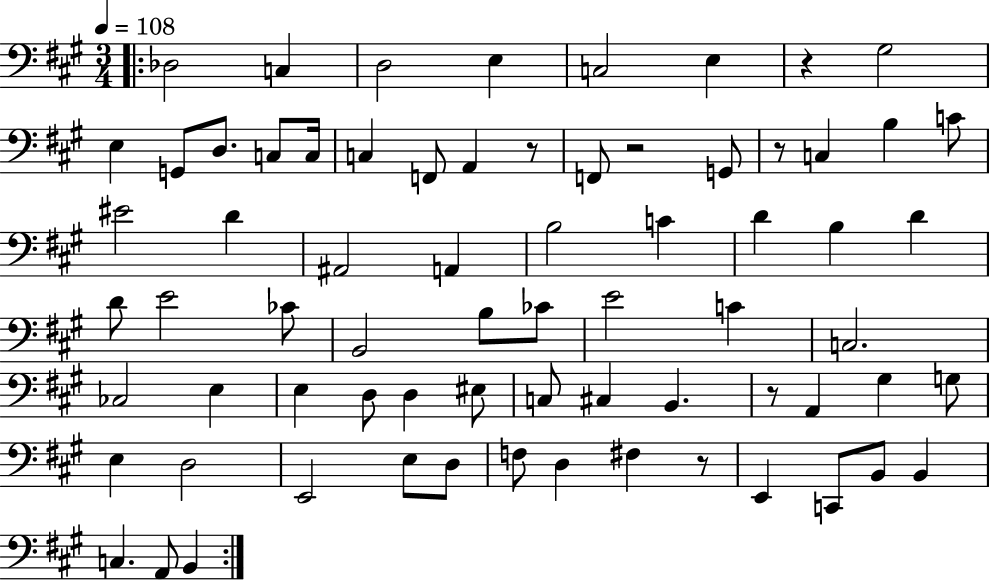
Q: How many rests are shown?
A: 6